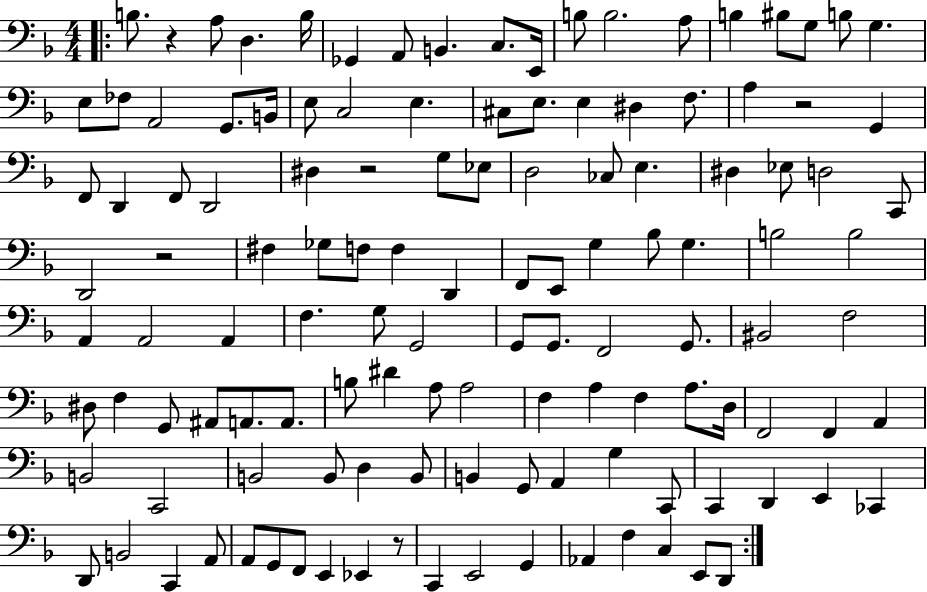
B3/e. R/q A3/e D3/q. B3/s Gb2/q A2/e B2/q. C3/e. E2/s B3/e B3/h. A3/e B3/q B#3/e G3/e B3/e G3/q. E3/e Fb3/e A2/h G2/e. B2/s E3/e C3/h E3/q. C#3/e E3/e. E3/q D#3/q F3/e. A3/q R/h G2/q F2/e D2/q F2/e D2/h D#3/q R/h G3/e Eb3/e D3/h Cb3/e E3/q. D#3/q Eb3/e D3/h C2/e D2/h R/h F#3/q Gb3/e F3/e F3/q D2/q F2/e E2/e G3/q Bb3/e G3/q. B3/h B3/h A2/q A2/h A2/q F3/q. G3/e G2/h G2/e G2/e. F2/h G2/e. B#2/h F3/h D#3/e F3/q G2/e A#2/e A2/e. A2/e. B3/e D#4/q A3/e A3/h F3/q A3/q F3/q A3/e. D3/s F2/h F2/q A2/q B2/h C2/h B2/h B2/e D3/q B2/e B2/q G2/e A2/q G3/q C2/e C2/q D2/q E2/q Cb2/q D2/e B2/h C2/q A2/e A2/e G2/e F2/e E2/q Eb2/q R/e C2/q E2/h G2/q Ab2/q F3/q C3/q E2/e D2/e